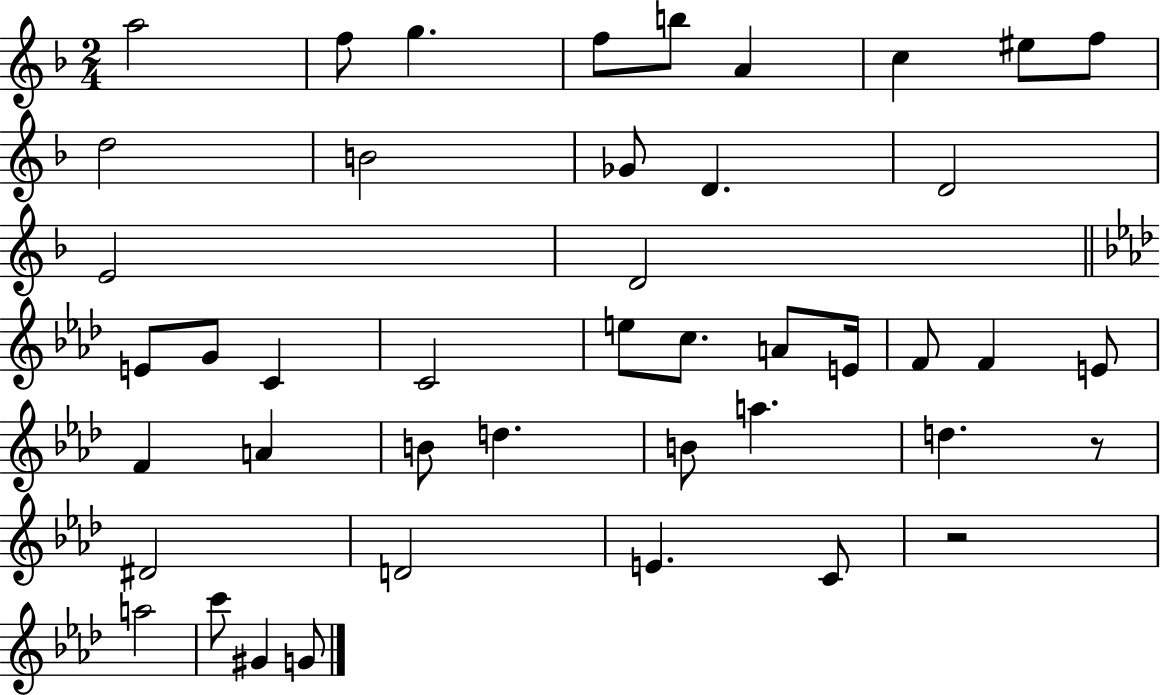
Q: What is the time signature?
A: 2/4